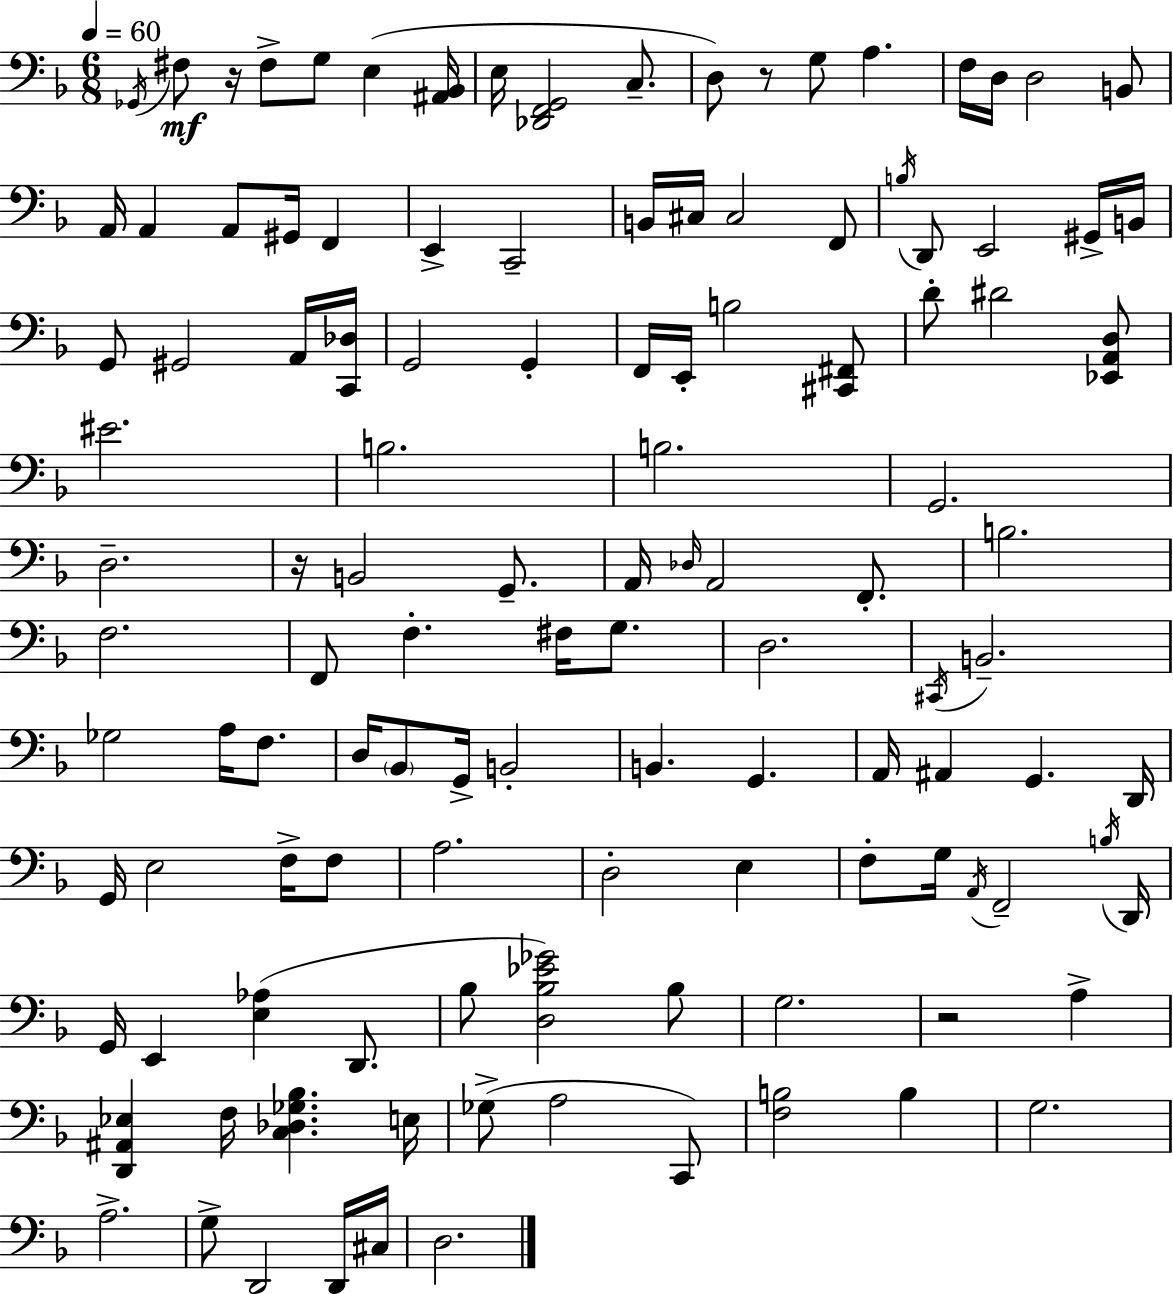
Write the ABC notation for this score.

X:1
T:
M:6/8
L:1/8
Q:1/4=60
K:F clef=bass
{/_G,,/2} !mf!^F, z/2 !accent!^F, =G, (E,2 [^A,,B,,]/2 | E,/2 [_D,,F,,G,,]4 !tenuto!C,3/2 | D,) z G, A,3 | F,/2 D,/2 D,4 =B,, |
A,,/2 A,,2 A,, ^G,,/2 F,,2 | !accent!E,,2 !tenuto!C,,4 | =B,,/2 ^C,/2 ^C,4 F,, | {/=B,/2} D,, E,,4 !accent!^G,,/2 =B,,/2 |
G,, ^G,,4 A,,/2 [C,,_D,]/2 | G,,4 .G,,2 | F,,/2 .E,,/2 =B,4 [^C,,^F,,] | .D ^D4 [_E,,A,,=D,] |
^E6 | =B,6 | =B,6 | G,,6 |
!tenuto!D,6 | z/2 =B,,4 !tenuto!G,,3/2 | A,,/2 {_D,/2} A,,4 .F,,3/2 | =B,6 |
F,6 | F,, .F,3 ^F,/2 G,3/2 | D,6 | {/^C,,/2} !tenuto!=B,,6 |
_G,4 A,/2 F,3/2 | D,/2 B,, !accent!G,,/2 .=B,,4 | =B,,3 G,,3 | A,,/2 ^A,,2 G,,3 D,,/2 |
G,,/2 E,4 !accent!F,/2 F, | A,6 | .D,4 E,2 | .F, G,/2 {/A,,/2} !tenuto!F,,4 {/=B,/2} D,,/2 |
G,,/2 E,,2 ([E,_A,]2 D,,3/2 | B, [D,B,_E_G]4) B, | G,6 | z4 !accent!A,2 |
[D,,^A,,_E,]2 F,/2 [C,_D,_G,B,]3 =E,/2 | (!accent!_G, A,4 C,,) | [F,=B,]4 =B,2 | G,6 |
!accent!A,6 | !accent!G, D,,4 D,,/2 ^C,/2 | D,6 |]